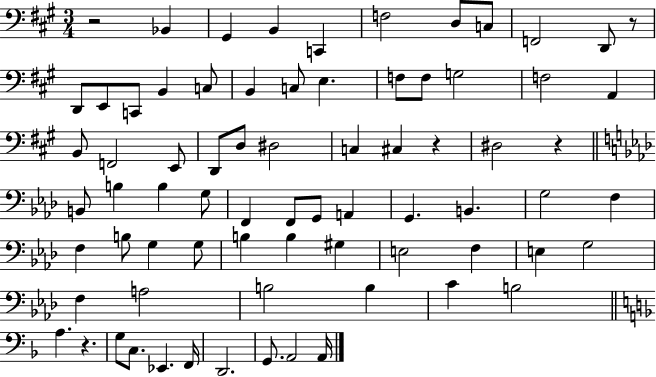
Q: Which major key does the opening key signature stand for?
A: A major